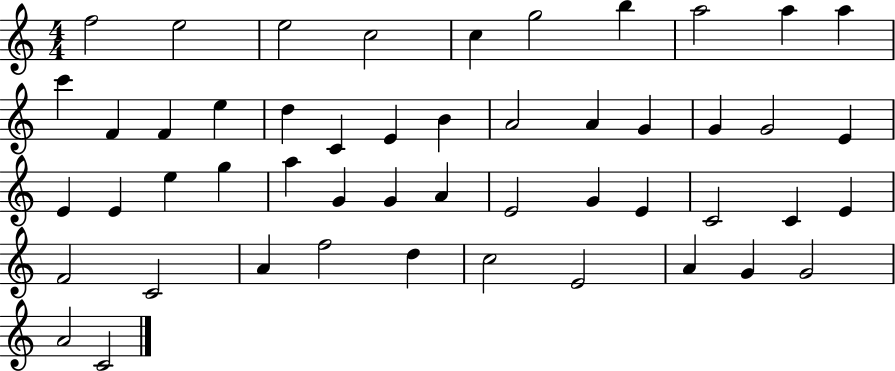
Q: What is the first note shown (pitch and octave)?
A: F5